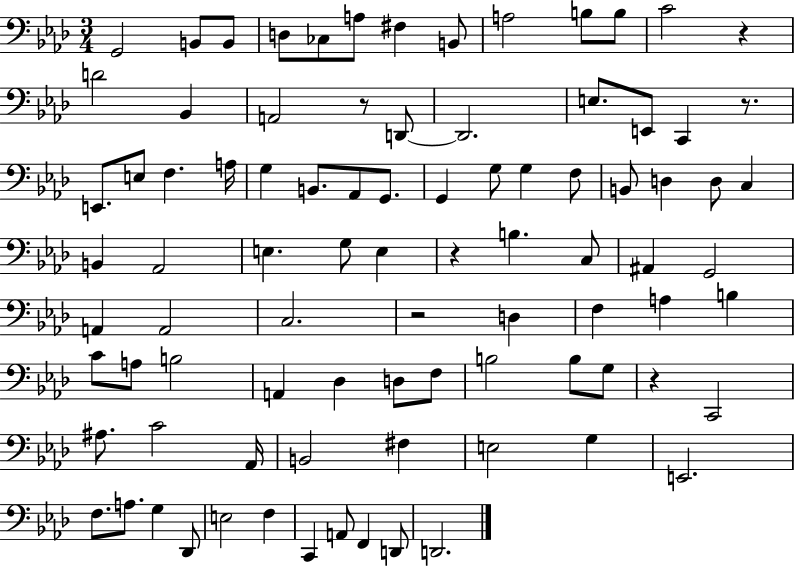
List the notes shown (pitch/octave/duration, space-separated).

G2/h B2/e B2/e D3/e Cb3/e A3/e F#3/q B2/e A3/h B3/e B3/e C4/h R/q D4/h Bb2/q A2/h R/e D2/e D2/h. E3/e. E2/e C2/q R/e. E2/e. E3/e F3/q. A3/s G3/q B2/e. Ab2/e G2/e. G2/q G3/e G3/q F3/e B2/e D3/q D3/e C3/q B2/q Ab2/h E3/q. G3/e E3/q R/q B3/q. C3/e A#2/q G2/h A2/q A2/h C3/h. R/h D3/q F3/q A3/q B3/q C4/e A3/e B3/h A2/q Db3/q D3/e F3/e B3/h B3/e G3/e R/q C2/h A#3/e. C4/h Ab2/s B2/h F#3/q E3/h G3/q E2/h. F3/e. A3/e. G3/q Db2/e E3/h F3/q C2/q A2/e F2/q D2/e D2/h.